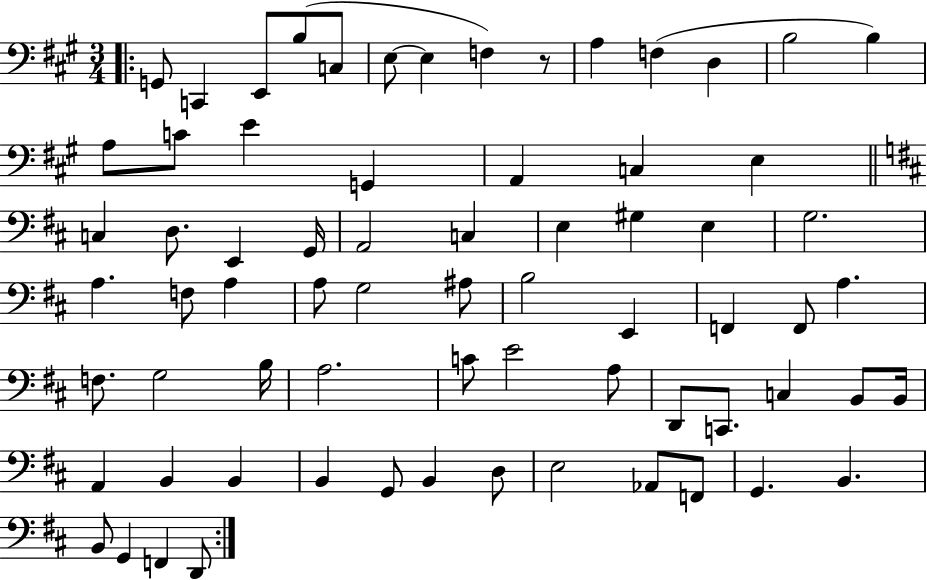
{
  \clef bass
  \numericTimeSignature
  \time 3/4
  \key a \major
  \repeat volta 2 { \bar ".|:" g,8 c,4 e,8 b8( c8 | e8~ e4 f4) r8 | a4 f4( d4 | b2 b4) | \break a8 c'8 e'4 g,4 | a,4 c4 e4 | \bar "||" \break \key d \major c4 d8. e,4 g,16 | a,2 c4 | e4 gis4 e4 | g2. | \break a4. f8 a4 | a8 g2 ais8 | b2 e,4 | f,4 f,8 a4. | \break f8. g2 b16 | a2. | c'8 e'2 a8 | d,8 c,8. c4 b,8 b,16 | \break a,4 b,4 b,4 | b,4 g,8 b,4 d8 | e2 aes,8 f,8 | g,4. b,4. | \break b,8 g,4 f,4 d,8 | }
}